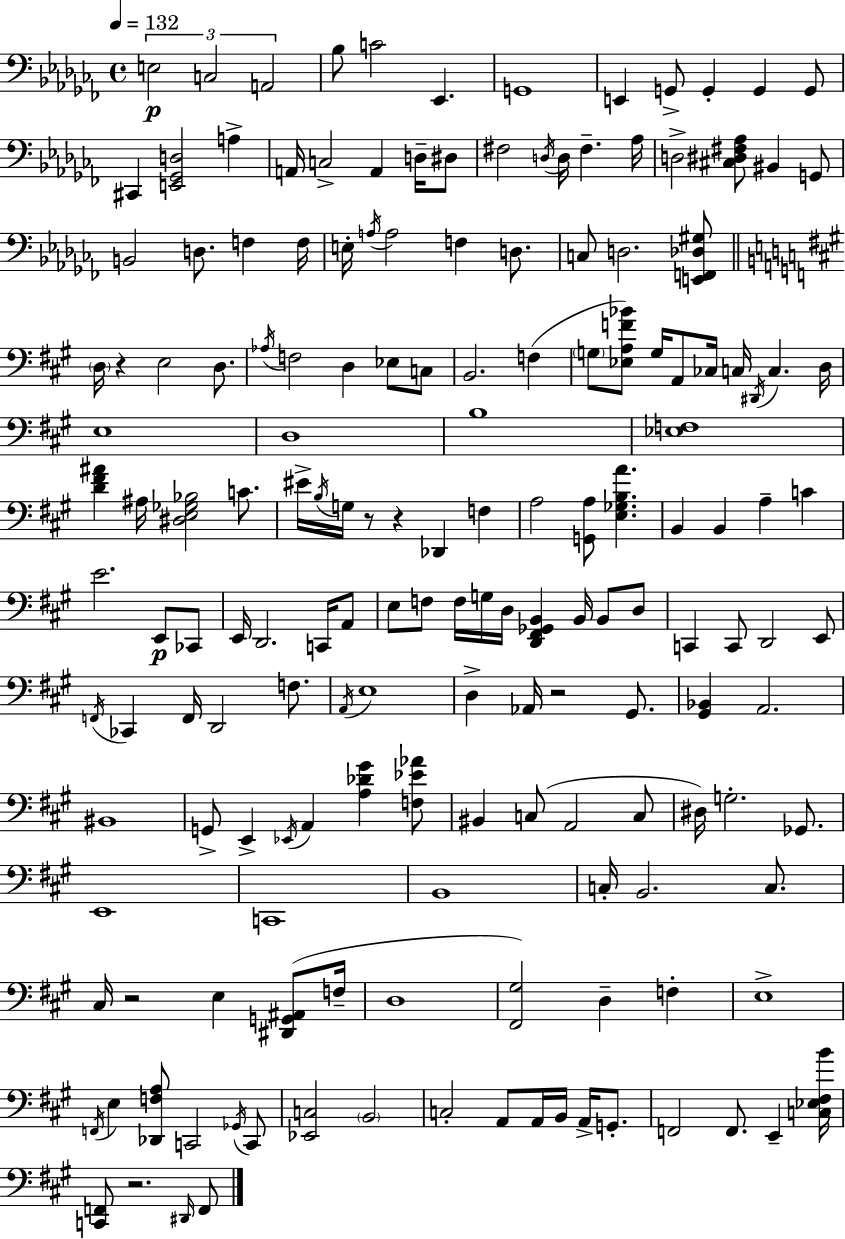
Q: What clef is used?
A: bass